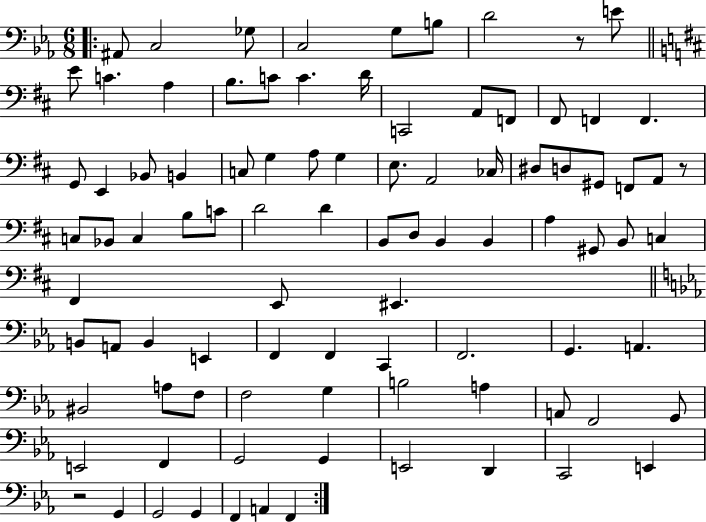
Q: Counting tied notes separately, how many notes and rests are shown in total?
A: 92